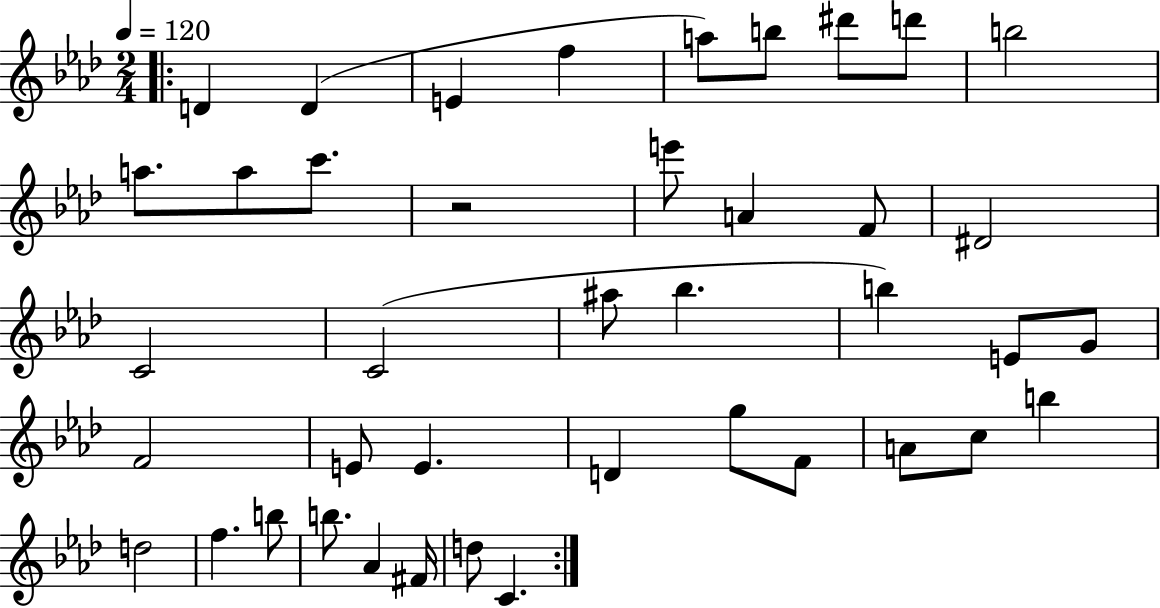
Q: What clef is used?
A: treble